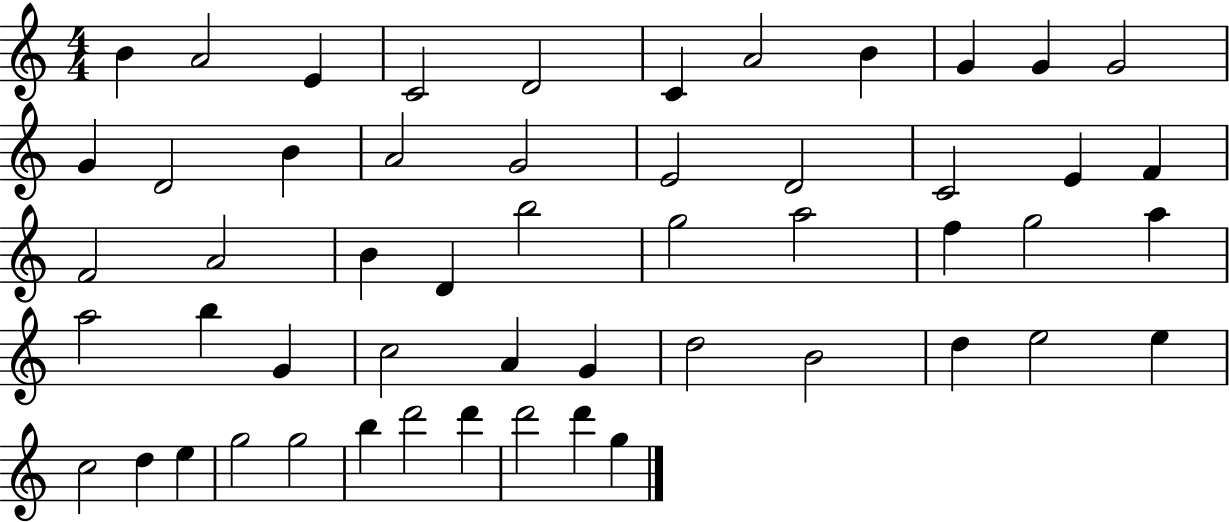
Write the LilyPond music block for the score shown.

{
  \clef treble
  \numericTimeSignature
  \time 4/4
  \key c \major
  b'4 a'2 e'4 | c'2 d'2 | c'4 a'2 b'4 | g'4 g'4 g'2 | \break g'4 d'2 b'4 | a'2 g'2 | e'2 d'2 | c'2 e'4 f'4 | \break f'2 a'2 | b'4 d'4 b''2 | g''2 a''2 | f''4 g''2 a''4 | \break a''2 b''4 g'4 | c''2 a'4 g'4 | d''2 b'2 | d''4 e''2 e''4 | \break c''2 d''4 e''4 | g''2 g''2 | b''4 d'''2 d'''4 | d'''2 d'''4 g''4 | \break \bar "|."
}